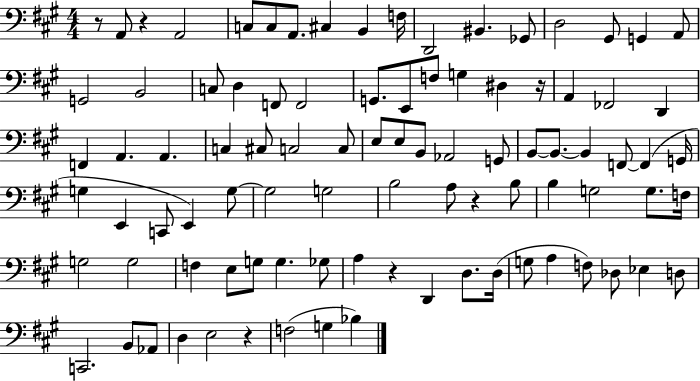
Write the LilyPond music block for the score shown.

{
  \clef bass
  \numericTimeSignature
  \time 4/4
  \key a \major
  r8 a,8 r4 a,2 | c8 c8 a,8. cis4 b,4 f16 | d,2 bis,4. ges,8 | d2 gis,8 g,4 a,8 | \break g,2 b,2 | c8 d4 f,8 f,2 | g,8. e,8 f8 g4 dis4 r16 | a,4 fes,2 d,4 | \break f,4 a,4. a,4. | c4 cis8 c2 c8 | e8 e8 b,8 aes,2 g,8 | b,8~ b,8.~ b,4 f,8~ f,4( g,16 | \break g4 e,4 c,8 e,4) g8~ | g2 g2 | b2 a8 r4 b8 | b4 g2 g8. f16 | \break g2 g2 | f4 e8 g8 g4. ges8 | a4 r4 d,4 d8. d16( | g8 a4 f8) des8 ees4 d8 | \break c,2. b,8 aes,8 | d4 e2 r4 | f2( g4 bes4) | \bar "|."
}